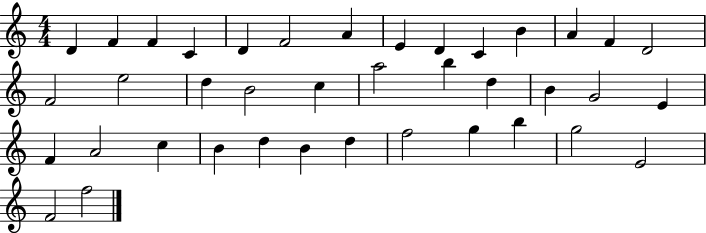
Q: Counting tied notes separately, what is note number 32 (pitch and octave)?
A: D5